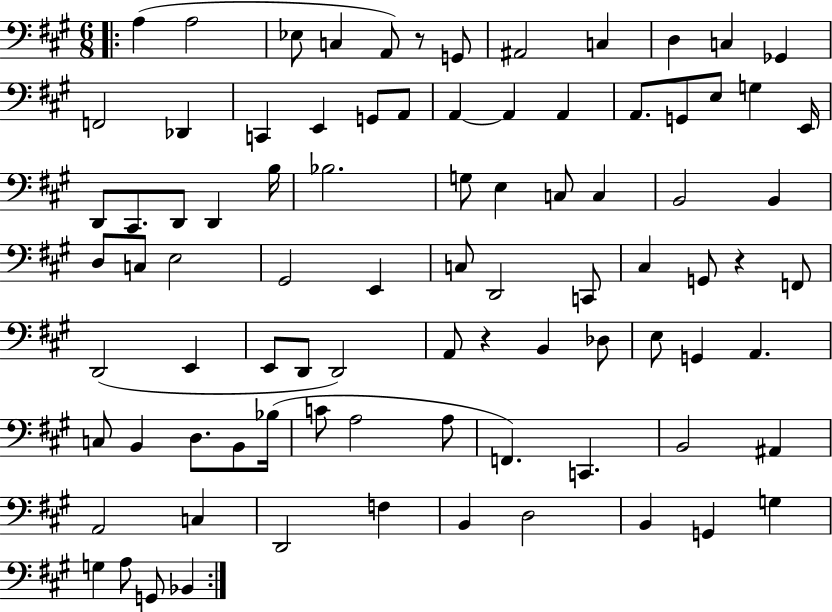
{
  \clef bass
  \numericTimeSignature
  \time 6/8
  \key a \major
  \repeat volta 2 { \bar ".|:" a4( a2 | ees8 c4 a,8) r8 g,8 | ais,2 c4 | d4 c4 ges,4 | \break f,2 des,4 | c,4 e,4 g,8 a,8 | a,4~ a,4 a,4 | a,8. g,8 e8 g4 e,16 | \break d,8 cis,8. d,8 d,4 b16 | bes2. | g8 e4 c8 c4 | b,2 b,4 | \break d8 c8 e2 | gis,2 e,4 | c8 d,2 c,8 | cis4 g,8 r4 f,8 | \break d,2( e,4 | e,8 d,8 d,2) | a,8 r4 b,4 des8 | e8 g,4 a,4. | \break c8 b,4 d8. b,8 bes16( | c'8 a2 a8 | f,4.) c,4. | b,2 ais,4 | \break a,2 c4 | d,2 f4 | b,4 d2 | b,4 g,4 g4 | \break g4 a8 g,8 bes,4 | }
}